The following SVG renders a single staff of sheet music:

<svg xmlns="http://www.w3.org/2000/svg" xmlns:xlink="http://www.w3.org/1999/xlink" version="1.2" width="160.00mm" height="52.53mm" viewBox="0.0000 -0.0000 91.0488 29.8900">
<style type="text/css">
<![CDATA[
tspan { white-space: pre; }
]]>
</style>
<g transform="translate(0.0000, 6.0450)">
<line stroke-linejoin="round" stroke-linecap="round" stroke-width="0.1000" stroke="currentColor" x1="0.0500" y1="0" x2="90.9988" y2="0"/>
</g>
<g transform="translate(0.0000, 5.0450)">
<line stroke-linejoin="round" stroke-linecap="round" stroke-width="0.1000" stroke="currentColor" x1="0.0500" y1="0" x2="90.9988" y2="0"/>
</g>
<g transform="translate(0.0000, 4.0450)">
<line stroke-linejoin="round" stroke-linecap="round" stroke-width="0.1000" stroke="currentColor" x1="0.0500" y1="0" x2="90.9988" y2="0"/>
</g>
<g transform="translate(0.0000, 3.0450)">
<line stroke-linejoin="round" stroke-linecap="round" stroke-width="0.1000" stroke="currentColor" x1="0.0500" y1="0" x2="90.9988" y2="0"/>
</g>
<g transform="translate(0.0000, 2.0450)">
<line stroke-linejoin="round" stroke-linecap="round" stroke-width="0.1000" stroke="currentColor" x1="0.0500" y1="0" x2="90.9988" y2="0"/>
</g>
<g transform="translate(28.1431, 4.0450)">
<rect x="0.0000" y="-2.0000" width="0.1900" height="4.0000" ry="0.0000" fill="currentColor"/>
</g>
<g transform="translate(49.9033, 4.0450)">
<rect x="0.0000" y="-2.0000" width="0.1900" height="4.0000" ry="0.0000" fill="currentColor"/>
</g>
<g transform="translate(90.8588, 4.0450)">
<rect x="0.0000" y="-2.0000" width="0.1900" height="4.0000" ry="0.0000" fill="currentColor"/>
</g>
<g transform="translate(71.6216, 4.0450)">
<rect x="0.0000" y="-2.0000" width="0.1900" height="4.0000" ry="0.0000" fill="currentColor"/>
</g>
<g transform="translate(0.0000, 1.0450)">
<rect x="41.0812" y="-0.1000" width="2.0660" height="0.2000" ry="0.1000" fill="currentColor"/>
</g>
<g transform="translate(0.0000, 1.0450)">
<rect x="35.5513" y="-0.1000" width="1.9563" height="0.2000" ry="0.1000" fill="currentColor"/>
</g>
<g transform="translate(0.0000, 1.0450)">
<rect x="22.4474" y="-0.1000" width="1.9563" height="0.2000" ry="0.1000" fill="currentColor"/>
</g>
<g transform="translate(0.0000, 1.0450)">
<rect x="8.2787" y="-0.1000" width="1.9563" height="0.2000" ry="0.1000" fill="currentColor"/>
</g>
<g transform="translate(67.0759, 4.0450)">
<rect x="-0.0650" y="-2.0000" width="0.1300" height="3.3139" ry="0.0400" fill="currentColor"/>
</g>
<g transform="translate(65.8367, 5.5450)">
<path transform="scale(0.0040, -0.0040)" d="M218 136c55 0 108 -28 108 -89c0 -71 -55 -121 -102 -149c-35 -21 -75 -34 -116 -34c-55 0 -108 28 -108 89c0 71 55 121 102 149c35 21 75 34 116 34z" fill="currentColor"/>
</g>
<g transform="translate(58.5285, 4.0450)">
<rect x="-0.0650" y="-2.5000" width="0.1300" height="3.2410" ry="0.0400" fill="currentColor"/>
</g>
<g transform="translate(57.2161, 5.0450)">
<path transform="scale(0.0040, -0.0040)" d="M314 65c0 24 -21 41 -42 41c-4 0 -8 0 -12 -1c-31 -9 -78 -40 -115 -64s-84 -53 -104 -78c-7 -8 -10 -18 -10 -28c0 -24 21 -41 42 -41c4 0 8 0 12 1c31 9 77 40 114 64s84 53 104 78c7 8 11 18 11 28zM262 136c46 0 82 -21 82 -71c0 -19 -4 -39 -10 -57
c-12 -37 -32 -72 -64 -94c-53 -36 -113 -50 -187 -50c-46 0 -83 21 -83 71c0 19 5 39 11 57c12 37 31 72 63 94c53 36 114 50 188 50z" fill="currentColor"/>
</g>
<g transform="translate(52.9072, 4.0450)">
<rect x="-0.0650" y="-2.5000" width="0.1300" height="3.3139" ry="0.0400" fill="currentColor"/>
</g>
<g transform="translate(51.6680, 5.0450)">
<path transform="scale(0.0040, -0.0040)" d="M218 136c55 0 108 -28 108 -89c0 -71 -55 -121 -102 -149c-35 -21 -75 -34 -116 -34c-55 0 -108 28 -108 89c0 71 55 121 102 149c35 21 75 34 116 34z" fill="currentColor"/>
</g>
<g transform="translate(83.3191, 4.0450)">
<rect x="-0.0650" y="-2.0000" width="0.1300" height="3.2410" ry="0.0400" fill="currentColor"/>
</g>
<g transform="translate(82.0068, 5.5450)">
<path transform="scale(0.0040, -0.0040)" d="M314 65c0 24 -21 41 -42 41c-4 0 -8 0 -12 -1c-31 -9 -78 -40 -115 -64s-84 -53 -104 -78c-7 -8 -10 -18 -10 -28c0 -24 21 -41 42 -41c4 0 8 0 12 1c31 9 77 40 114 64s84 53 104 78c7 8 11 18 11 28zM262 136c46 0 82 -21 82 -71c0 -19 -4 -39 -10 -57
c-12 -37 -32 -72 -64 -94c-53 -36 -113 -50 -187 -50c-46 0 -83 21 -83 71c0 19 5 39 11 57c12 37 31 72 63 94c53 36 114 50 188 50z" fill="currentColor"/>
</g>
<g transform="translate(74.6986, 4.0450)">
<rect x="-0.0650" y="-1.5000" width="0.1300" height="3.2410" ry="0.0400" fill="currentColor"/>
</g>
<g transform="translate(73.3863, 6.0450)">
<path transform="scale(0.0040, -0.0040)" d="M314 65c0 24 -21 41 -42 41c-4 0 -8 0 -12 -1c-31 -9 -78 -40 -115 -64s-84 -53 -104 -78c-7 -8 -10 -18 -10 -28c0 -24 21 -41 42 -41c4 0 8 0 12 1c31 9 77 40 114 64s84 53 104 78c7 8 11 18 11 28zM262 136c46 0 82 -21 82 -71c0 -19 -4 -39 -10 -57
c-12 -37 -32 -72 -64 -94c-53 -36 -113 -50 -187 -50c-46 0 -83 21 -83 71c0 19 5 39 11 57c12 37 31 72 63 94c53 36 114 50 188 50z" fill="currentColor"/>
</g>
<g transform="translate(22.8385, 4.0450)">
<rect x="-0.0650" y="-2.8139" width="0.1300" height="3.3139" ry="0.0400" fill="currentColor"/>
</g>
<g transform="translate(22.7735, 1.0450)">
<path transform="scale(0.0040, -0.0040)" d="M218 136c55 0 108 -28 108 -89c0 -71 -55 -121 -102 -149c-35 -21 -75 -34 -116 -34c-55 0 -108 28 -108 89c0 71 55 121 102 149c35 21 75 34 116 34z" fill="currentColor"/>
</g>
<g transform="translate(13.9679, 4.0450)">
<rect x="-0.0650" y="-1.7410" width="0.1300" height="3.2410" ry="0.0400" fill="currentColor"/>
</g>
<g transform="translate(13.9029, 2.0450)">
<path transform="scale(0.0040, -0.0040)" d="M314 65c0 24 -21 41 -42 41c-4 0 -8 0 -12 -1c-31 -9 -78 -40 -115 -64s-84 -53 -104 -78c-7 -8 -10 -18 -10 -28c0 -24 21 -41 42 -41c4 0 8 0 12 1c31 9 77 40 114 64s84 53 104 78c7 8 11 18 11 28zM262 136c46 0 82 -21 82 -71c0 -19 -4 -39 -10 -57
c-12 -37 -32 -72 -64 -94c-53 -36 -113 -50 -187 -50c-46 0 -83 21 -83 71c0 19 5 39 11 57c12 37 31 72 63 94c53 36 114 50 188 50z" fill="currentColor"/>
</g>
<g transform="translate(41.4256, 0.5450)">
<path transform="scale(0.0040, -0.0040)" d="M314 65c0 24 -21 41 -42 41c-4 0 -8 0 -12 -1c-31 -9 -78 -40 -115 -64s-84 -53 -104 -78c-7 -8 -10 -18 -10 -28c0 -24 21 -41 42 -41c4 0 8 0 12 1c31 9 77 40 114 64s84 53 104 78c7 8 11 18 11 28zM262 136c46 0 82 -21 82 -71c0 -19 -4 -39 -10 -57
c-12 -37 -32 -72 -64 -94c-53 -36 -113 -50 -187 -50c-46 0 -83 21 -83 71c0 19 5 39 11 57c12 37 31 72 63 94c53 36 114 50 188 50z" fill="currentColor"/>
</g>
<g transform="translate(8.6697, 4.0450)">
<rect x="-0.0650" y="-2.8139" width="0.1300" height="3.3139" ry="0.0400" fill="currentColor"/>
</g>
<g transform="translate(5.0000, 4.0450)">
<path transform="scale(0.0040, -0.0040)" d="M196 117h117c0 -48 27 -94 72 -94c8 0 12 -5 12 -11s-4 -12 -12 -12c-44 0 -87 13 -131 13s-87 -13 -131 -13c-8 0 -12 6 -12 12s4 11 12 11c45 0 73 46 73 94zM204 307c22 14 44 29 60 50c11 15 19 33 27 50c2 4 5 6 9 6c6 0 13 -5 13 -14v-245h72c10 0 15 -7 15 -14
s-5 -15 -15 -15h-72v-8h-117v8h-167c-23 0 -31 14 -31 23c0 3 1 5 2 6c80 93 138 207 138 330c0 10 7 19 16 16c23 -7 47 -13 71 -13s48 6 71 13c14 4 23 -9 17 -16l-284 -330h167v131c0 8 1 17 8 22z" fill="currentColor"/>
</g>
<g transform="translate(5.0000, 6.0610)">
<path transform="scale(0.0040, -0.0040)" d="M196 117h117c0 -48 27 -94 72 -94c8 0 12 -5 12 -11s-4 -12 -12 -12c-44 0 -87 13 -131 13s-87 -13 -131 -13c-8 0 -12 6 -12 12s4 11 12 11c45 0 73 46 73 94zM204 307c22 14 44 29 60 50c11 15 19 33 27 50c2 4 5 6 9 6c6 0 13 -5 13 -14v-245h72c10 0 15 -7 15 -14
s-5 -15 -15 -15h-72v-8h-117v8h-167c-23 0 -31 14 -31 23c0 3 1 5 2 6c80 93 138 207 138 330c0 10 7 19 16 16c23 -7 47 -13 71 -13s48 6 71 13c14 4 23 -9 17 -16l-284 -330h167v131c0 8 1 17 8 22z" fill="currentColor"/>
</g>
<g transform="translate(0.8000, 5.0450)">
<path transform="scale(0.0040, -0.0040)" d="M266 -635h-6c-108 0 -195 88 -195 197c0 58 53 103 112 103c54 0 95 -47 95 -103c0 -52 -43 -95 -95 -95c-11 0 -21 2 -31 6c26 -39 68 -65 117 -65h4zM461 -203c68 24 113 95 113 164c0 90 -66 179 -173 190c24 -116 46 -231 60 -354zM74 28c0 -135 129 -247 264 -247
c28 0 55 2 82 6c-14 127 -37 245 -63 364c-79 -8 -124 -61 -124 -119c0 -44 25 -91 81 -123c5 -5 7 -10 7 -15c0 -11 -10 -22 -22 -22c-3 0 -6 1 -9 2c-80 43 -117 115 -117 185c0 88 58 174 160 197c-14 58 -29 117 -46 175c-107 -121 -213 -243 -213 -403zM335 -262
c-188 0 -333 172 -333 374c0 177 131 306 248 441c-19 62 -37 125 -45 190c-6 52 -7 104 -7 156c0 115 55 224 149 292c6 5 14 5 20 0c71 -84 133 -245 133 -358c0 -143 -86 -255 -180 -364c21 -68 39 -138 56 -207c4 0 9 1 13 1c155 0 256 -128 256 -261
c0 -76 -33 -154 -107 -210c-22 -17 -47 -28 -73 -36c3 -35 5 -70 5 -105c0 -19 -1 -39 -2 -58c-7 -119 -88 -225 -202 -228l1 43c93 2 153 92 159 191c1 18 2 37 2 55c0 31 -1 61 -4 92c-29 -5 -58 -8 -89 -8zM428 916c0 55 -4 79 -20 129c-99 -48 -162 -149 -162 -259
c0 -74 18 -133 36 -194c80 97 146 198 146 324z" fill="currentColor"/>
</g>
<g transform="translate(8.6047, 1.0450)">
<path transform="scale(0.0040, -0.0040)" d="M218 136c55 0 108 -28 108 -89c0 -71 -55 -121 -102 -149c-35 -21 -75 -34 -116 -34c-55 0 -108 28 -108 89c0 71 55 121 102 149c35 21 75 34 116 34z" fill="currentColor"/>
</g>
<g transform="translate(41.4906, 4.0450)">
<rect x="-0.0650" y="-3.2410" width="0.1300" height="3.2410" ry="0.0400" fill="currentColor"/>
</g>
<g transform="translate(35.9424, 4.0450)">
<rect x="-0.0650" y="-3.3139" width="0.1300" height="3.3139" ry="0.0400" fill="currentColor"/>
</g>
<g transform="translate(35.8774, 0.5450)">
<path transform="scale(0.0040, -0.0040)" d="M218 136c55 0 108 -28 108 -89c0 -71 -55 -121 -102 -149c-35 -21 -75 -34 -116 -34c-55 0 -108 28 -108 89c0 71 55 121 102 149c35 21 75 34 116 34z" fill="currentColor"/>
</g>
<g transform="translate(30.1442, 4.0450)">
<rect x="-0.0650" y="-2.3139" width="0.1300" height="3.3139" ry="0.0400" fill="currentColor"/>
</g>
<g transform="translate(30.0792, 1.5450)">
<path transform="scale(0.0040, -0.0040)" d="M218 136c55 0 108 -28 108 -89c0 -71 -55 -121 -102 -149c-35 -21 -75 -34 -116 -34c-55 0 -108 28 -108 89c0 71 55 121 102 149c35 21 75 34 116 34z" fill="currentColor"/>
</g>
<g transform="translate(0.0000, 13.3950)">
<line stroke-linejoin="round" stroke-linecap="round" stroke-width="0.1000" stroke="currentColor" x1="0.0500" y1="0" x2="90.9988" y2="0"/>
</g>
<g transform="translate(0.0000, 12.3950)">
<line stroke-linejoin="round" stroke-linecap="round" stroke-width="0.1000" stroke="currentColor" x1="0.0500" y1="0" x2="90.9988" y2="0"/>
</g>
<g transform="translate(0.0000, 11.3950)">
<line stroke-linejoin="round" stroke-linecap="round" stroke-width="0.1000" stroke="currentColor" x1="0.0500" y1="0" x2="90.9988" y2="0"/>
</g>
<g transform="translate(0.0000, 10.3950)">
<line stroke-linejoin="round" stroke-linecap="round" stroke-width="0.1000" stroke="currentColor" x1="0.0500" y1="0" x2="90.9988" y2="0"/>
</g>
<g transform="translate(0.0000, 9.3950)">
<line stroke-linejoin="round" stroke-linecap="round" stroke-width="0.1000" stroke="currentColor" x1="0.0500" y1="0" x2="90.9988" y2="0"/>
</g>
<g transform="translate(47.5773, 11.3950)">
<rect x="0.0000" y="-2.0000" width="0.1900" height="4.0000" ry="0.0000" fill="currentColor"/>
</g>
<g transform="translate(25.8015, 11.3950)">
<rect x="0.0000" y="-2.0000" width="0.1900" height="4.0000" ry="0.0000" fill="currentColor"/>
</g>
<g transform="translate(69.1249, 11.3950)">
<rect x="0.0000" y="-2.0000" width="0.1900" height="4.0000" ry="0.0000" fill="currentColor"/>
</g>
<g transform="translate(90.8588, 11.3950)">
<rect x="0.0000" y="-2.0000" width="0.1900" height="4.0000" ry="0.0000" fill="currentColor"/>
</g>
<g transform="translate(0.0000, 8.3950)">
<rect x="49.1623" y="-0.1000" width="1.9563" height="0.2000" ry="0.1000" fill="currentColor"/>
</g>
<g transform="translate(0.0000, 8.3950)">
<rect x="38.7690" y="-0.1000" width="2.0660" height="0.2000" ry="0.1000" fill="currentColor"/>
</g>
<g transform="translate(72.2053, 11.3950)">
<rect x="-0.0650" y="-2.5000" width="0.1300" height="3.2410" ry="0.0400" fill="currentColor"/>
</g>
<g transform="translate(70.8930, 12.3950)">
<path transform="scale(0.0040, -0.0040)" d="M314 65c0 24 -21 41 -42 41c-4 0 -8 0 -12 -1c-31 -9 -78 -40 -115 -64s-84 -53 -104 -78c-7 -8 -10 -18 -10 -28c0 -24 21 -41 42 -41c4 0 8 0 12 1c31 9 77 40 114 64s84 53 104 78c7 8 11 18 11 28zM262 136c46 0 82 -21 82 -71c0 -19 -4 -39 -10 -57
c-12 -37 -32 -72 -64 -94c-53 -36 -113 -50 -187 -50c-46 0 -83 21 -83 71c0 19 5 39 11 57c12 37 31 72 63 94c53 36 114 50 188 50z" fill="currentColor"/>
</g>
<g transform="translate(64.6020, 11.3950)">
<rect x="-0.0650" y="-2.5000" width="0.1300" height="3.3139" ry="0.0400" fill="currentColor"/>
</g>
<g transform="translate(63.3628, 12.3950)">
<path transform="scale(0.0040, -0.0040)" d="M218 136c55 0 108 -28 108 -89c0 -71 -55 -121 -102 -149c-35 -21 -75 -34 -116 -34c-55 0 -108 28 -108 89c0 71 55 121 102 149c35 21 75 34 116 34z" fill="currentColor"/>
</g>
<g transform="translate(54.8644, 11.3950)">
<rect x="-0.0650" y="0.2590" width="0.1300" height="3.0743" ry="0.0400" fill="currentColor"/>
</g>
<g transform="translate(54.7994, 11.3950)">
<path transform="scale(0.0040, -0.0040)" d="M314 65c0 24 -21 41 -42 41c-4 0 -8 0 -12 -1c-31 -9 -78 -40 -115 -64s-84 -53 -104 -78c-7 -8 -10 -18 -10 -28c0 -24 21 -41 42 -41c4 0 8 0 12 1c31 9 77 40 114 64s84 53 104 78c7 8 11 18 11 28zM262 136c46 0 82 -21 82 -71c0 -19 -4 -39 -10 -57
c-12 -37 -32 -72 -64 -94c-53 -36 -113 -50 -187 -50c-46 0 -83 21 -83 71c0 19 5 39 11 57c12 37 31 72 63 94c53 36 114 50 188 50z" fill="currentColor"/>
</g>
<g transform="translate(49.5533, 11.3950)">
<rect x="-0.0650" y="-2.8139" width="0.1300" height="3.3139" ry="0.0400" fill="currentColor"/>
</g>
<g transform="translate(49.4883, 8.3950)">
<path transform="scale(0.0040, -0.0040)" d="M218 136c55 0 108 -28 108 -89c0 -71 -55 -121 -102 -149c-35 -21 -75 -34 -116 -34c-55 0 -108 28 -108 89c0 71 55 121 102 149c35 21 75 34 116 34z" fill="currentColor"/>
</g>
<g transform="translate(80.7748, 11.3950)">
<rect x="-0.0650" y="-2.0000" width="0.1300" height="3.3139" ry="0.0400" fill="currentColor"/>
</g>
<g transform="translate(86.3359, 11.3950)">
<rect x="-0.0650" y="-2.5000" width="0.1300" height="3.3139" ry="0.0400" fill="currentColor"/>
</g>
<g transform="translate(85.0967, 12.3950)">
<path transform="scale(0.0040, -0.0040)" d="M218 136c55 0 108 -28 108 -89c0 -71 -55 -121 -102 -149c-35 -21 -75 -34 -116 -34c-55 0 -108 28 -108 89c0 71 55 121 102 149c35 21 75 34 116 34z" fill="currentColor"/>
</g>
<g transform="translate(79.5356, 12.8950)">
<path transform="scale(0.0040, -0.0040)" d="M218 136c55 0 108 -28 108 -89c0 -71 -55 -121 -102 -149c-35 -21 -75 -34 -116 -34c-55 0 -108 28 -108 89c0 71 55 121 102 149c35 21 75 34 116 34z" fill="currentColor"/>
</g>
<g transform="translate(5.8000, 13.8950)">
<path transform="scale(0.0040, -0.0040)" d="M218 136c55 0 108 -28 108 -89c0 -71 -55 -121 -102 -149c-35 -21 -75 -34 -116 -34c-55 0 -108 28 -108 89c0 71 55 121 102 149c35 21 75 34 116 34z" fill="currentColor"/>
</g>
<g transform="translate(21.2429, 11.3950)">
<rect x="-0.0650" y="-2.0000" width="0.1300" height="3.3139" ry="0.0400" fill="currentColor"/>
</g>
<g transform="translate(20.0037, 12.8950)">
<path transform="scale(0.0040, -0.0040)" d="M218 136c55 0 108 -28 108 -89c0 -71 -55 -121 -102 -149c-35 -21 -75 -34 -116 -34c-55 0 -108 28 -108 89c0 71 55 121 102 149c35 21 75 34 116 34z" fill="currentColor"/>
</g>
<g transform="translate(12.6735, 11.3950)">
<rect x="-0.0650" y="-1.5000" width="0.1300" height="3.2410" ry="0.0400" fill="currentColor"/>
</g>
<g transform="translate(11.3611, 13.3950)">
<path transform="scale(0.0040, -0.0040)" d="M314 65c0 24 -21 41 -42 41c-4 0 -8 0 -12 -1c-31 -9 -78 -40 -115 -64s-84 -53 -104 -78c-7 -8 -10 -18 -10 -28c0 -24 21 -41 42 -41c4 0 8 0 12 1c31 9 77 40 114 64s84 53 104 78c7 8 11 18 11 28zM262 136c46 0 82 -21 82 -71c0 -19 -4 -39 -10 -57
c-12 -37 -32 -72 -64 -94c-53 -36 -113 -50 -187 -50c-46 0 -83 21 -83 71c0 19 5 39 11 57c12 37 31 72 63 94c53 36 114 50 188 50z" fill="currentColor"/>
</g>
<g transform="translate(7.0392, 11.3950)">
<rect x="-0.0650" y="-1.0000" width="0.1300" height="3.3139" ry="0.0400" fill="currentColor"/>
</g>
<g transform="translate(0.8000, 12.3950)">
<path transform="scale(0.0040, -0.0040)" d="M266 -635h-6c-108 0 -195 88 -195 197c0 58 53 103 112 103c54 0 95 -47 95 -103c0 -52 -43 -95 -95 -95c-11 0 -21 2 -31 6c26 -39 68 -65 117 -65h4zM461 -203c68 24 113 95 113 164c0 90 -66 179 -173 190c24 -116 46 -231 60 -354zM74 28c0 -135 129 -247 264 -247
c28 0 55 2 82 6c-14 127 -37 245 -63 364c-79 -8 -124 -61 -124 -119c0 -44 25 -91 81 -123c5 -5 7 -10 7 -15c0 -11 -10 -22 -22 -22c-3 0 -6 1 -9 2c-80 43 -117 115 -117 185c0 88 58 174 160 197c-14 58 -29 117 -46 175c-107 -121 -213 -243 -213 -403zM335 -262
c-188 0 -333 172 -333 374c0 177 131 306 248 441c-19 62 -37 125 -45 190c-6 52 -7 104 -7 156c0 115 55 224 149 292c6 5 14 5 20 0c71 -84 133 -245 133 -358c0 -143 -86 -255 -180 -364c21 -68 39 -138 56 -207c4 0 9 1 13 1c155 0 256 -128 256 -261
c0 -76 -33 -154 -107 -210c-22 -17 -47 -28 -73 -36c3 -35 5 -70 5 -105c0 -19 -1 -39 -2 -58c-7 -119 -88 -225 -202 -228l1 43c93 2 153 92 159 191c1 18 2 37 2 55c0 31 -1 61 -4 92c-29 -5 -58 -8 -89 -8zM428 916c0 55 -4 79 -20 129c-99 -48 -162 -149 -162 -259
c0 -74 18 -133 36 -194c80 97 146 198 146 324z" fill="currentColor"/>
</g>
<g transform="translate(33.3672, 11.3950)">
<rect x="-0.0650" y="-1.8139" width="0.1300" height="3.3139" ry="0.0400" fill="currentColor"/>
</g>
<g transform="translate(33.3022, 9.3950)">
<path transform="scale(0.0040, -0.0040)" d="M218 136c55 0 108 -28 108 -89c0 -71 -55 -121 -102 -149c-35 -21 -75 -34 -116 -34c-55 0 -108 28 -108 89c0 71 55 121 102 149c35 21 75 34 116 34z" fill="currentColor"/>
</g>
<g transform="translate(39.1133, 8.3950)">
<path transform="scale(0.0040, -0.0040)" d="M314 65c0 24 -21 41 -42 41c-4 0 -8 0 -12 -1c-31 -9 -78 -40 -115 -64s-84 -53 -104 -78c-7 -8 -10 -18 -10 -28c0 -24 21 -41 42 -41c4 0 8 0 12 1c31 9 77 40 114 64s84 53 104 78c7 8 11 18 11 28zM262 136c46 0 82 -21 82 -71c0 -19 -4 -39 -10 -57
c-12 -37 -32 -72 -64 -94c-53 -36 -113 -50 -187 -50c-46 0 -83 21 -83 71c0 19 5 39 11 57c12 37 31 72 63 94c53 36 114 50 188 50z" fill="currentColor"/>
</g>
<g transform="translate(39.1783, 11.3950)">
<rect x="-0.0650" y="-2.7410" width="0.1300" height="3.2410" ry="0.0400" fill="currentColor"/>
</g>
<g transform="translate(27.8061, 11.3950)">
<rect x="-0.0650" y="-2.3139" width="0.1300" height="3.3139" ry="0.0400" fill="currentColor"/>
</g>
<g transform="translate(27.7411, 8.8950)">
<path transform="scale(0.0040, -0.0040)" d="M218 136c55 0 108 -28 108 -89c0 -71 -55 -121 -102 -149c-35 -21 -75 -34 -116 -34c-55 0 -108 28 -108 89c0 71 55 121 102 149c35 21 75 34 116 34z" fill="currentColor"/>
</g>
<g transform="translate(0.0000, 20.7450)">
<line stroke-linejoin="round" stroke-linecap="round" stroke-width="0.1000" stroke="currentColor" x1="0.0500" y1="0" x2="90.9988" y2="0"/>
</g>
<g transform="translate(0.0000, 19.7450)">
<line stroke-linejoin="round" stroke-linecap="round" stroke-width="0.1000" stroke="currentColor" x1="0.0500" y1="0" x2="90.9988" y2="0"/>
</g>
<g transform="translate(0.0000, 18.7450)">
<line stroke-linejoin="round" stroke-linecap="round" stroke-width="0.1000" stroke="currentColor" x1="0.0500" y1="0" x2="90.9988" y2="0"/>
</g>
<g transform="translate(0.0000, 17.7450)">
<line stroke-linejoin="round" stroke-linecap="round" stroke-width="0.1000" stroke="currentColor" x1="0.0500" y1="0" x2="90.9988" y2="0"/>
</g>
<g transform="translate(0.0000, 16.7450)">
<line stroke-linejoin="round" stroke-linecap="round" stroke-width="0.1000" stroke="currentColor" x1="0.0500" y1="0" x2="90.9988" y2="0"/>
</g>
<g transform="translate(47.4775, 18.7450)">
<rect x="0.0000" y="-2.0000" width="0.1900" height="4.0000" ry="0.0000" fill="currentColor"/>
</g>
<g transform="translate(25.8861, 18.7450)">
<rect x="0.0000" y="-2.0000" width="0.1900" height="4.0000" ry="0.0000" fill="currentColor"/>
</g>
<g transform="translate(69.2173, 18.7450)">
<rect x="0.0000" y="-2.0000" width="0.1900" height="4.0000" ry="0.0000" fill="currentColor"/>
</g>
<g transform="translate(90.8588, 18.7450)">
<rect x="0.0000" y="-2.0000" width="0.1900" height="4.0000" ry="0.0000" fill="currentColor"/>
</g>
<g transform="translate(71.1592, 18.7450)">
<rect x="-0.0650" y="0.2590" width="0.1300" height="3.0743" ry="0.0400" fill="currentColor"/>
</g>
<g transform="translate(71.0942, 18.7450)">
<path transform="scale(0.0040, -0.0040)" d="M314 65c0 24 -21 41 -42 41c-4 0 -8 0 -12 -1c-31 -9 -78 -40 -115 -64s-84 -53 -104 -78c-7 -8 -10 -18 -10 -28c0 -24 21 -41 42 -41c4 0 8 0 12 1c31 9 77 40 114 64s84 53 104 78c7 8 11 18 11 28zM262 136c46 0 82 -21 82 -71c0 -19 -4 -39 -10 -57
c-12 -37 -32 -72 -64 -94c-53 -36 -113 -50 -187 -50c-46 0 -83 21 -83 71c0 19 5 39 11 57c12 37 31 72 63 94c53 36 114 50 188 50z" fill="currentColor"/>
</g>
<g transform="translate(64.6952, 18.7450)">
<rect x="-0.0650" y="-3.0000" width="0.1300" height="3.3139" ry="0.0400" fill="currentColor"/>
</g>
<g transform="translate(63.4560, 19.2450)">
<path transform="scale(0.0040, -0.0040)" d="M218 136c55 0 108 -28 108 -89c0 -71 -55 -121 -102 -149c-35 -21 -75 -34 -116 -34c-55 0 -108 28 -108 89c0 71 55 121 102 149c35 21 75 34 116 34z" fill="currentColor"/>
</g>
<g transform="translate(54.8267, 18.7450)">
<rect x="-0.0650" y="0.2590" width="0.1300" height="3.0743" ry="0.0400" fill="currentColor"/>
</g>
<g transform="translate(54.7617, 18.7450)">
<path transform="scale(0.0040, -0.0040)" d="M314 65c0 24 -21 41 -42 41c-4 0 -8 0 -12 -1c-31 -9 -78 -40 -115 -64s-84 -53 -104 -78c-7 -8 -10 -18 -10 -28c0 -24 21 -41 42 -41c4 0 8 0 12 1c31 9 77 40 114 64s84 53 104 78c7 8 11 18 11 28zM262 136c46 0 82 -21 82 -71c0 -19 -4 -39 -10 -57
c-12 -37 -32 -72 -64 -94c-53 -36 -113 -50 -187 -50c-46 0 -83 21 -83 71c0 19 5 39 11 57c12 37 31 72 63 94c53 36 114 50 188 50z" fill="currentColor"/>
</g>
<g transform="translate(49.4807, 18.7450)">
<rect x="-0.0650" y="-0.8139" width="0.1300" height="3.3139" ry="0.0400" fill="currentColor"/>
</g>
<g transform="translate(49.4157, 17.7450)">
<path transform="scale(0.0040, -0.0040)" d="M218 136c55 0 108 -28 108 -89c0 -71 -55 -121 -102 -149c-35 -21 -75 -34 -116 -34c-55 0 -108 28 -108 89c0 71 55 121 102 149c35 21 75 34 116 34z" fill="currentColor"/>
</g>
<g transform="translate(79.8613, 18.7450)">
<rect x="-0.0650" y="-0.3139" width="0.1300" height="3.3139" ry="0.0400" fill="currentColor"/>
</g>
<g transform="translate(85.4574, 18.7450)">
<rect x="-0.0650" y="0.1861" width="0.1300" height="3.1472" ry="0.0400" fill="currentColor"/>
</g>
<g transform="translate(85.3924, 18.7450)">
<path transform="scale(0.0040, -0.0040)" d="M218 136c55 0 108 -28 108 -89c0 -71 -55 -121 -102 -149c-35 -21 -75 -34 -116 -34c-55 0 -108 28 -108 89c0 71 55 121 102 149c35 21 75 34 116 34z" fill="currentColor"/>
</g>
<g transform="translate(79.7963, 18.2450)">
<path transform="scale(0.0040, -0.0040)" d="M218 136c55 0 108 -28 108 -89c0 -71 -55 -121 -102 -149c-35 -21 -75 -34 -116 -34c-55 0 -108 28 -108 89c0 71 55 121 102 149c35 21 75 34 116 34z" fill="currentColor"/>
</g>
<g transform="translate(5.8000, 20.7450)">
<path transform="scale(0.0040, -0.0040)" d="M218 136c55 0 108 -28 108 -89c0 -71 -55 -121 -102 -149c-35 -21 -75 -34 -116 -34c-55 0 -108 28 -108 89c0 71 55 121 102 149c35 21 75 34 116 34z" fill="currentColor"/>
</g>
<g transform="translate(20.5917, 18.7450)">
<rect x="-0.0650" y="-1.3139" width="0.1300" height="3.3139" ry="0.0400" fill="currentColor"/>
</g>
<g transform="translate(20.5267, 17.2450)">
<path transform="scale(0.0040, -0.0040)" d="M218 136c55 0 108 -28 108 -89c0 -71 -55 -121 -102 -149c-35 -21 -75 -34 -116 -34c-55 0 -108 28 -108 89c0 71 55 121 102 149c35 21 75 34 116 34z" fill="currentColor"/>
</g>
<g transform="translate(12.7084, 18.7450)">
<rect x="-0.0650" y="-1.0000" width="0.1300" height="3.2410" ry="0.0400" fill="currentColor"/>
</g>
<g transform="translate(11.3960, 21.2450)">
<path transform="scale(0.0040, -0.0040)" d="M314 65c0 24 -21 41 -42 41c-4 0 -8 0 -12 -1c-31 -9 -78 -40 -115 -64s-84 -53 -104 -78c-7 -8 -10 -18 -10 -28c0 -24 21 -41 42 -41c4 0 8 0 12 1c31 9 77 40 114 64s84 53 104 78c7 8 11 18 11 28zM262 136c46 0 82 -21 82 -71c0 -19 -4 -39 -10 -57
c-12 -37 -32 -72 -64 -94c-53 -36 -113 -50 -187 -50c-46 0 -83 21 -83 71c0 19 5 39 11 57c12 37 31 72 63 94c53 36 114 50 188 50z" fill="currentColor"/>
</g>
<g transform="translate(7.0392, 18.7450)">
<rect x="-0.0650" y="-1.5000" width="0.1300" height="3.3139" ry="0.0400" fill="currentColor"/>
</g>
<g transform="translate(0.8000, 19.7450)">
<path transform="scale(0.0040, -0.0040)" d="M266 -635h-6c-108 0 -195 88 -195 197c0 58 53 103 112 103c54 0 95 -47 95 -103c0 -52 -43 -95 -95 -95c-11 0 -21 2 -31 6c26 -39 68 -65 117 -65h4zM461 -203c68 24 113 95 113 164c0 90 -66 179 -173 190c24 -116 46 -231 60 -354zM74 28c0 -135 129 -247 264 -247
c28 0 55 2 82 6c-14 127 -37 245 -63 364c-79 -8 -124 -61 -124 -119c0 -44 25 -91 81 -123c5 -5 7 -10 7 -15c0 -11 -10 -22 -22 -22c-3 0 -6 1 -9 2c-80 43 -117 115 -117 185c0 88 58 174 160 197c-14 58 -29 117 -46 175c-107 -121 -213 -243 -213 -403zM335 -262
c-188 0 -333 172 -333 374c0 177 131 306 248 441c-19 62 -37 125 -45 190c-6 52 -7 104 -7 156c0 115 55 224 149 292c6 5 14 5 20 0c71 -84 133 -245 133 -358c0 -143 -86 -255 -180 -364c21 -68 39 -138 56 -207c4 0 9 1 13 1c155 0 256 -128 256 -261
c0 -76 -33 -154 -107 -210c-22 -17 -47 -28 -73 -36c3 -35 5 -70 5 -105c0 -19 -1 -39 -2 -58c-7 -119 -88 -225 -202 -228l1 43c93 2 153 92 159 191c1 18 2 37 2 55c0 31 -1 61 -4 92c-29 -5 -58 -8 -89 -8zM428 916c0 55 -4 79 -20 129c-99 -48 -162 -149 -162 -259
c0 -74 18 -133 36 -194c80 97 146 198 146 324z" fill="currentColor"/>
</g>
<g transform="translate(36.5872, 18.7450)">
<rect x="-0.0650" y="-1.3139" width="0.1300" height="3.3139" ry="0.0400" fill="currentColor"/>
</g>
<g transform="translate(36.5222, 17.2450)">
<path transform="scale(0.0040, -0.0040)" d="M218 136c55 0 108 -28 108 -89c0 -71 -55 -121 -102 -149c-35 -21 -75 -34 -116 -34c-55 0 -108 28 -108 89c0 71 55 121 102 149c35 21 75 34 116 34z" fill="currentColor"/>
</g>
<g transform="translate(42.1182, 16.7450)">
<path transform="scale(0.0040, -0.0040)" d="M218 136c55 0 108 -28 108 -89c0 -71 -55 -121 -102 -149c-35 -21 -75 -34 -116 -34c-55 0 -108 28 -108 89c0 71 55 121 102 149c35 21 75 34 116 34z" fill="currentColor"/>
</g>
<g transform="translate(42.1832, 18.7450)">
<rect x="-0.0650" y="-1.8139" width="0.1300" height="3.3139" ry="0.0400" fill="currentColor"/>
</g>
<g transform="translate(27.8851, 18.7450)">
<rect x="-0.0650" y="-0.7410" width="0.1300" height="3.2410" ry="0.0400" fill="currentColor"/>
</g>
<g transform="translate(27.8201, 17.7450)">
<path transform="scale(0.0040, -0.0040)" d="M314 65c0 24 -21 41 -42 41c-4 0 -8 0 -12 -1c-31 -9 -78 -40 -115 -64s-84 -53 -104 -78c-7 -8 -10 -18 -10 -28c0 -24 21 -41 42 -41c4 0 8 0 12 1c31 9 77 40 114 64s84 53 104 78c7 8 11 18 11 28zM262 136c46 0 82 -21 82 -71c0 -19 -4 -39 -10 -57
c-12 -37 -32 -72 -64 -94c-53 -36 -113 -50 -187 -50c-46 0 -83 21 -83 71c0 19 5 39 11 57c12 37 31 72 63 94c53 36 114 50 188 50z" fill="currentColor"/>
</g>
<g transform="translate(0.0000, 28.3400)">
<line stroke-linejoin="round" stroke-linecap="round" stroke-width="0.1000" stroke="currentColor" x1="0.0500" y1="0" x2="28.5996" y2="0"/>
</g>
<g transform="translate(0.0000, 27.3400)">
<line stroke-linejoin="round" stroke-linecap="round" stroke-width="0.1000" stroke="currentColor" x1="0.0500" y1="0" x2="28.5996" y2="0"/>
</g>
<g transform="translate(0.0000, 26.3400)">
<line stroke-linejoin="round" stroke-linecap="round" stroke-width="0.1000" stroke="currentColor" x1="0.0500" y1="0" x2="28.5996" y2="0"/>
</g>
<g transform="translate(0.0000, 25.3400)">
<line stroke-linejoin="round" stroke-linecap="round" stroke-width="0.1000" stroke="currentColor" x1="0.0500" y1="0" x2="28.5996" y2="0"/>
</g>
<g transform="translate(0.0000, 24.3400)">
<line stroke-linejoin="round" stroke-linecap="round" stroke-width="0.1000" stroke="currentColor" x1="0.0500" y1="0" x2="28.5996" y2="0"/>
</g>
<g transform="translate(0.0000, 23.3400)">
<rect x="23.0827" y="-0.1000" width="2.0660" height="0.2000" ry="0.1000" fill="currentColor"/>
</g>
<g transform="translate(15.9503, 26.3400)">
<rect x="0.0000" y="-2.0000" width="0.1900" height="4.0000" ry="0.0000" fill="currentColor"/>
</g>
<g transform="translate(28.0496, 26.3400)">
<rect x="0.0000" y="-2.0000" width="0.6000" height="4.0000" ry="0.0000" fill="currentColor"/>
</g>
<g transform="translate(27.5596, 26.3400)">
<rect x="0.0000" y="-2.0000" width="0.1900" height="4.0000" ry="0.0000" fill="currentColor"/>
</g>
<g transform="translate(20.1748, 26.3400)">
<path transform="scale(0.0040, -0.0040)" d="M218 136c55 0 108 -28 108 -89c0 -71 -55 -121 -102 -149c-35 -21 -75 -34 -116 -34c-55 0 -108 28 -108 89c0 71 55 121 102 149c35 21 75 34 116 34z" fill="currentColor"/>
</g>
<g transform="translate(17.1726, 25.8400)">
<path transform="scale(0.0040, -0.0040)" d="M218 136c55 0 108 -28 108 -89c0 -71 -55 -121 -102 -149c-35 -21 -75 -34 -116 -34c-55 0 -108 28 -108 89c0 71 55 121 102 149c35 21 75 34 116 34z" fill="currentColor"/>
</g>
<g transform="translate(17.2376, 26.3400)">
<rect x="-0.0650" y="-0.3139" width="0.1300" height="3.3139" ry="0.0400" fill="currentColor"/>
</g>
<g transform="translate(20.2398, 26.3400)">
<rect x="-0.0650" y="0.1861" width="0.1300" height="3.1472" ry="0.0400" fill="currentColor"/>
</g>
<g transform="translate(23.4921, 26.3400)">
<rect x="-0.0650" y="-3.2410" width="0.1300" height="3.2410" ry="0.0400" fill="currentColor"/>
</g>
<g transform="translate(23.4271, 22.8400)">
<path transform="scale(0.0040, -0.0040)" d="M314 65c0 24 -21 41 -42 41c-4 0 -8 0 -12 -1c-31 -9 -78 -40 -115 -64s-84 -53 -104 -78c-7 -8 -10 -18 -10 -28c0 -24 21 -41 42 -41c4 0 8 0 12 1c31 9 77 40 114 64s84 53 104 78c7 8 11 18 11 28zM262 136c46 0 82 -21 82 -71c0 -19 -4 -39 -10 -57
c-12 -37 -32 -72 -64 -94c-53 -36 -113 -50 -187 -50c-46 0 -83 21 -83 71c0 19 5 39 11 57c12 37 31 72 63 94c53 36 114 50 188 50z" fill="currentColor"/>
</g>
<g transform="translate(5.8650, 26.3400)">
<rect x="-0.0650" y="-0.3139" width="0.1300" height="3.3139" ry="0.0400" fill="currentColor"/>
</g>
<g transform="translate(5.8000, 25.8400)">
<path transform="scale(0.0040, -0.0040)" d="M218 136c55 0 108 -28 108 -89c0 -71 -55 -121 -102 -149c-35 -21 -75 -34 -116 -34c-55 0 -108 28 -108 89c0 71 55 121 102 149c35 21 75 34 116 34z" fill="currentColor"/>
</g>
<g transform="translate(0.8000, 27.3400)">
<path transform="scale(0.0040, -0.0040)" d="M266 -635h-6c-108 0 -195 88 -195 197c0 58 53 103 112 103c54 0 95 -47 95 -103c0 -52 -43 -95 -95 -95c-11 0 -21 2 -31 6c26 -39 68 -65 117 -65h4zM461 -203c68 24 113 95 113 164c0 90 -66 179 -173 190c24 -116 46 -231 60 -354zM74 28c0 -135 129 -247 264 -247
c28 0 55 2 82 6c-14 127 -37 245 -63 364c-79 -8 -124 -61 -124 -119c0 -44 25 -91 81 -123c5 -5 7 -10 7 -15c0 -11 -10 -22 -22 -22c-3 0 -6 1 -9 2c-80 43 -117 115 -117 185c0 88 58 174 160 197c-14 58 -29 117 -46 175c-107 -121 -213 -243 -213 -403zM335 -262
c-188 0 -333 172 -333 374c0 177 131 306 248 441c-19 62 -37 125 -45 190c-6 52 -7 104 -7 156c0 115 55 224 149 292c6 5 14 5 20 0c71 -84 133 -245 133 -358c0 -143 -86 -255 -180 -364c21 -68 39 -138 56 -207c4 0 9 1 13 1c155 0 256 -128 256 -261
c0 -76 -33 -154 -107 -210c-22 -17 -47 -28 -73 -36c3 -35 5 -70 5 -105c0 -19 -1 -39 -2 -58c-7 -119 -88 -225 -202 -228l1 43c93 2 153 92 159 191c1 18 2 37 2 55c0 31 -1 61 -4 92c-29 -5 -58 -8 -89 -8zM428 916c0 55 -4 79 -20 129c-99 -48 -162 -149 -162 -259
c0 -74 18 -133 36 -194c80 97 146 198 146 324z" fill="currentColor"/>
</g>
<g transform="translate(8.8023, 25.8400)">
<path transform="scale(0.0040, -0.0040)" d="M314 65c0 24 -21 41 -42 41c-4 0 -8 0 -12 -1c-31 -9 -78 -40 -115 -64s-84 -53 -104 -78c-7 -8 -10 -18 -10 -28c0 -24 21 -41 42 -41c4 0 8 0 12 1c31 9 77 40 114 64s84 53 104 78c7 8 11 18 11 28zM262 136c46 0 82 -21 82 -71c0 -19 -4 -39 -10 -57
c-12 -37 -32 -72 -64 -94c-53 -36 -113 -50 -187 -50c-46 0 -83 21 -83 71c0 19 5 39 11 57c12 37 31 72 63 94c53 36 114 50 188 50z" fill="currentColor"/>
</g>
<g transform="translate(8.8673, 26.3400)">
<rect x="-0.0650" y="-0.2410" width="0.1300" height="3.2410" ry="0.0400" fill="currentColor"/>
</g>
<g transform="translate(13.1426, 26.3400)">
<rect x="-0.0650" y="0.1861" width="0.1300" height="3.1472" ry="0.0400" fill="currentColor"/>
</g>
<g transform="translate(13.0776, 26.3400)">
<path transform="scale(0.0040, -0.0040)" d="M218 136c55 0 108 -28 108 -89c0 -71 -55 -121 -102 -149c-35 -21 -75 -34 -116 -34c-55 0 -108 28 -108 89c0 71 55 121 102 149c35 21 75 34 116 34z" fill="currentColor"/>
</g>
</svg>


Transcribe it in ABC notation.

X:1
T:
M:4/4
L:1/8
K:C
a2 f4 a2 | g2 b2 b4 | G2 G4 F2 | E4 F4 |
D2 E4 F2 | g2 f2 a4 | a2 B4 G2 | G4 F2 G2 |
E2 D4 e2 | d4 e2 f2 | d2 B4 A2 | B4 c2 B2 |
c2 c4 B2 | c2 B2 b4 |]